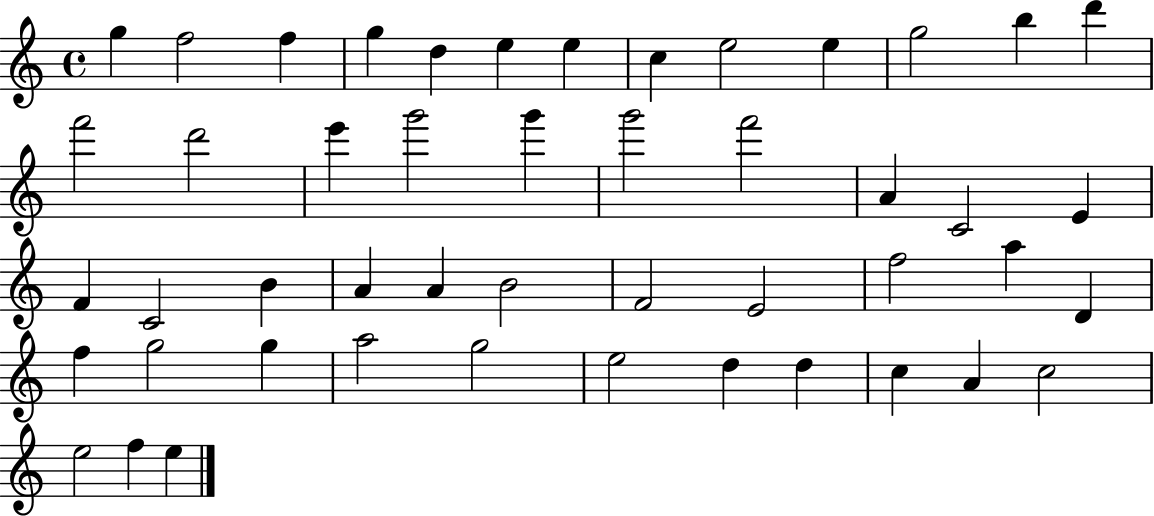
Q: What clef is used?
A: treble